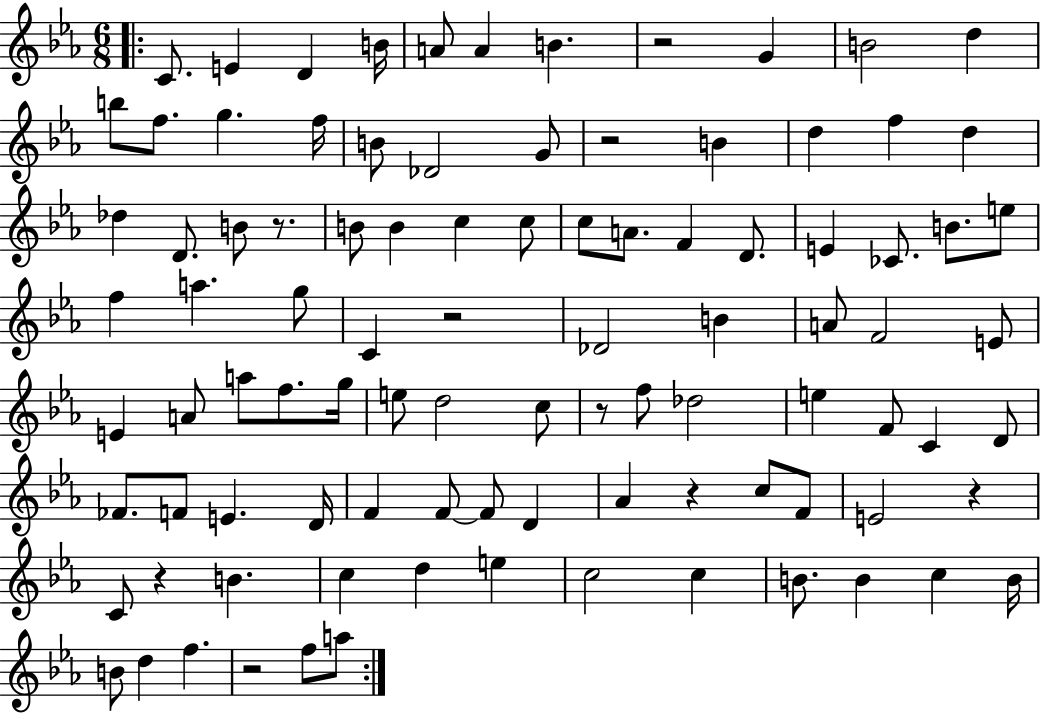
C4/e. E4/q D4/q B4/s A4/e A4/q B4/q. R/h G4/q B4/h D5/q B5/e F5/e. G5/q. F5/s B4/e Db4/h G4/e R/h B4/q D5/q F5/q D5/q Db5/q D4/e. B4/e R/e. B4/e B4/q C5/q C5/e C5/e A4/e. F4/q D4/e. E4/q Cb4/e. B4/e. E5/e F5/q A5/q. G5/e C4/q R/h Db4/h B4/q A4/e F4/h E4/e E4/q A4/e A5/e F5/e. G5/s E5/e D5/h C5/e R/e F5/e Db5/h E5/q F4/e C4/q D4/e Fb4/e. F4/e E4/q. D4/s F4/q F4/e F4/e D4/q Ab4/q R/q C5/e F4/e E4/h R/q C4/e R/q B4/q. C5/q D5/q E5/q C5/h C5/q B4/e. B4/q C5/q B4/s B4/e D5/q F5/q. R/h F5/e A5/e